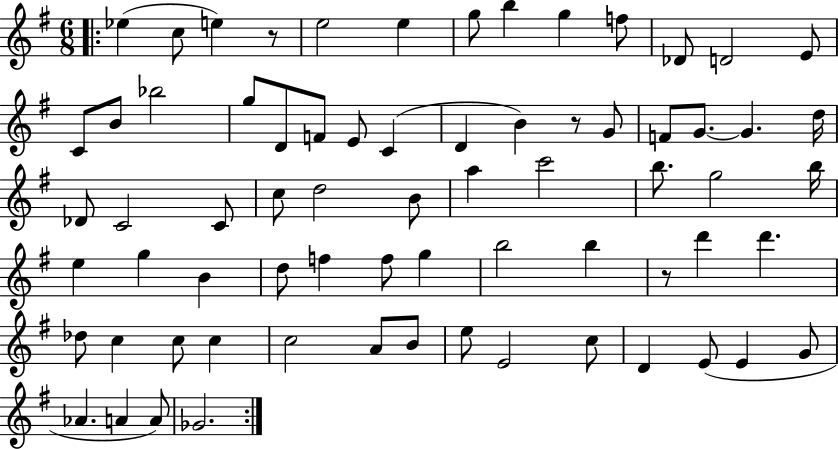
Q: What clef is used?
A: treble